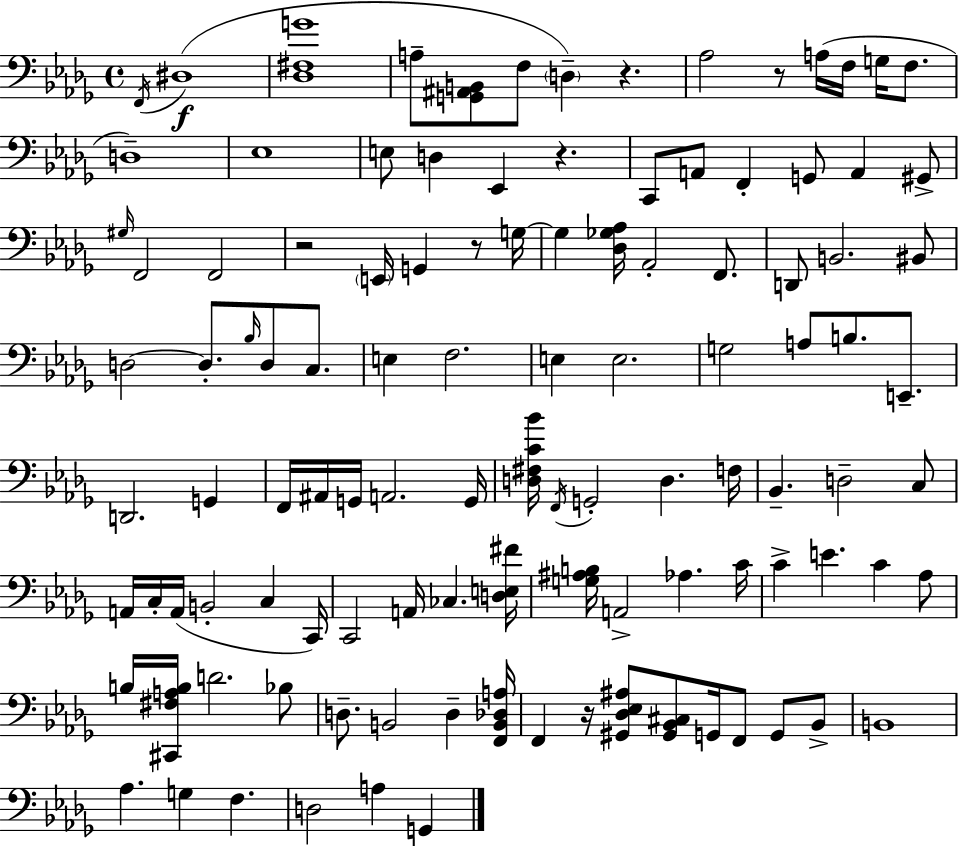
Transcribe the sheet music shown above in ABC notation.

X:1
T:
M:C
L:1/8
K:Bbm clef=bass
{/F,,/2} (!f!^D,8 | [D,^F,=G]8 | !tenuto!=A, [=G,,^A,,=B,,] F, !tenuto!=D,2) z3 | A,4 z (=A,/2 F,/2 =G,/2 F,3/2 |
!tenuto!=D,8) | E,8 | =E, =D,2 _E,,2 z3 | C,, =A,, .F,,2 =G,, =A,,2 !accent!^G,, |
{^G,/2} F,,4 F,,4 | z4 =E,,/2 =G,,2 z =G,/2- | =G,2 [D,_G,A,]/2 .A,,4 F,,3/2 | =D,, =B,,6 ^B,, |
=D,4- .=D,3/2 {B,/2} =D, C,3/2 | =E,2 F,6 | =E,2 =E,6 | =G,4 =A, =B,3/2 !tenuto!=E,,3/2 |
=D,,6 =G,,2 | F,,/2 ^A,,/2 =G,,/2 =A,,6 =G,,/2 | [=D,^F,CB]/2 {/=F,,/2} .=G,,4 =D,3 =F,/2 | !tenuto!B,,3 !tenuto!=D,4 C, |
=A,,/2 .C,/2 (=A,,/2 .=B,,4 C,2 C,,/2) | C,,4 =A,,/2 _C,3 [=D,=E,^F]/2 | [=G,^A,=B,]/2 !accent!=A,,4 _A,3 C/2 | !accent!C2 =E3 C2 A, |
=B,/2 [^C,,^F,=A,=B,]/2 =D6 _B, | !tenuto!=D,3/2 =B,,4 !tenuto!=D,2 [F,,=B,,_D,=A,]/2 | F,,2 z/2 [^G,,D,E,^A,] [^G,,B,,^C,] =G,,/2 F,, =G,, !accent!B,, | =B,,8 |
A,3 =G,2 F,3 | =D,4 =A,2 =G,,2 |]